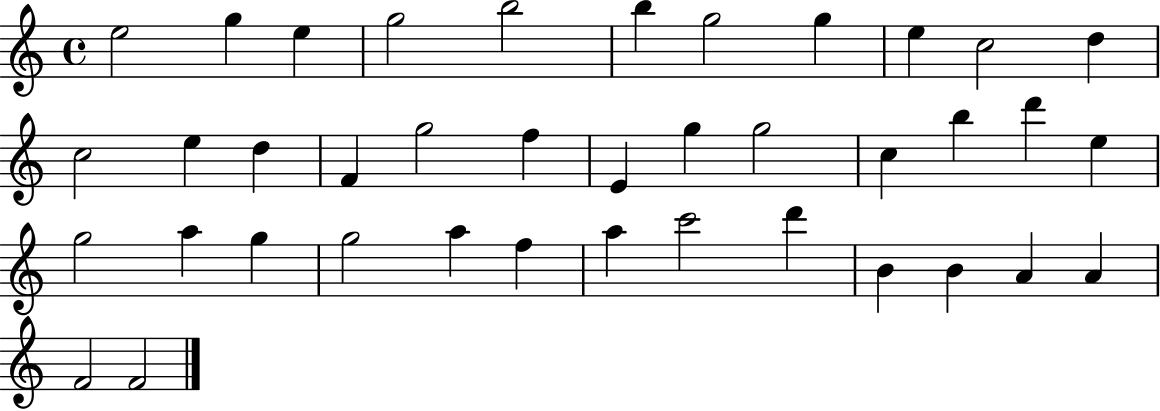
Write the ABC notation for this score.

X:1
T:
M:C
L:1/8
K:C
e4 g2 e2 | g4 b4 | b2 g4 g2 | e2 c4 d2 |
c4 e2 d2 | F2 g4 f2 | E2 g2 g4 | c2 b2 d'2 e2 |
g4 a2 g2 | g4 a2 f2 | a2 c'4 d'2 | B2 B2 A2 A2 |
F4 F4 |]